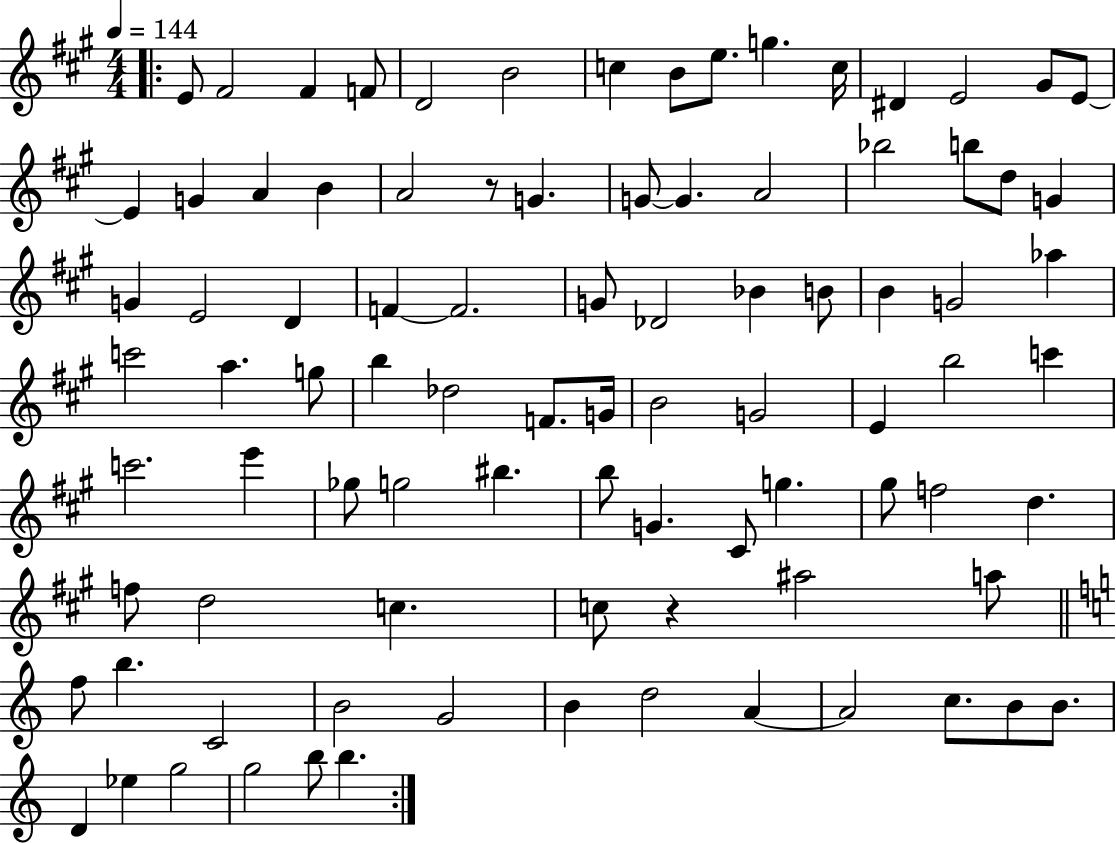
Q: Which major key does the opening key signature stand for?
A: A major